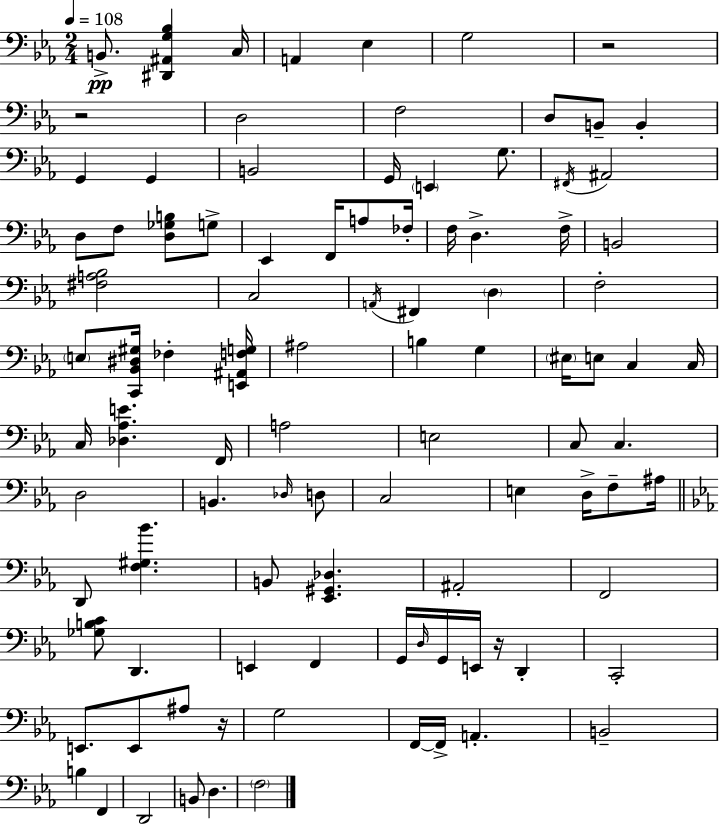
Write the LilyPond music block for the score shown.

{
  \clef bass
  \numericTimeSignature
  \time 2/4
  \key c \minor
  \tempo 4 = 108
  b,8.->\pp <dis, ais, g bes>4 c16 | a,4 ees4 | g2 | r2 | \break r2 | d2 | f2 | d8 b,8-- b,4-. | \break g,4 g,4 | b,2 | g,16 \parenthesize e,4 g8. | \acciaccatura { fis,16 } ais,2 | \break d8 f8 <d ges b>8 g8-> | ees,4 f,16 a8 fes16-. | f16 d4.-> f16-> | b,2 | \break <fis a bes>2 | c2 | \acciaccatura { a,16 } fis,4 \parenthesize d4 | f2-. | \break \parenthesize e8 <c, bes, dis gis>16 fes4-. <e, ais, f g>16 | ais2 | b4 g4 | \parenthesize eis16 e8 c4 c16 | \break c16 <des aes e'>4. f,16 | a2 | e2 | c8 c4. | \break d2 | b,4. \grace { des16 } d8 | c2 | e4 d16-> f8-- ais16 | \break \bar "||" \break \key ees \major d,8 <f gis bes'>4. | b,8 <ees, gis, des>4. | ais,2-. | f,2 | \break <ges b c'>8 d,4. | e,4 f,4 | g,16 \grace { d16 } g,16 e,16 r16 d,4-. | c,2-. | \break e,8. e,8 ais8 r16 | g2 | f,16~ f,16-> a,4.-. | b,2-- | \break b4 f,4 | d,2 | b,8 d4. | \parenthesize f2 | \break \bar "|."
}